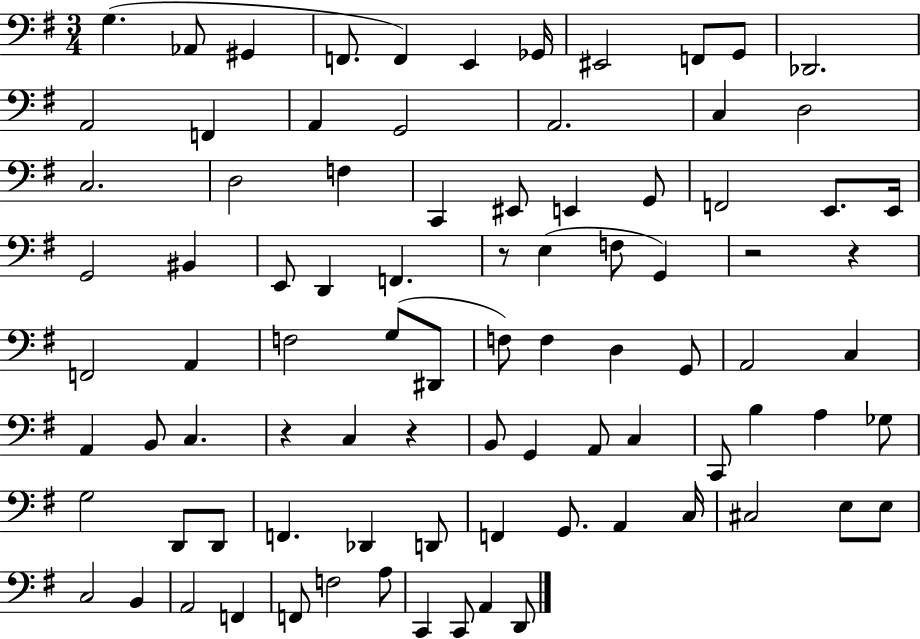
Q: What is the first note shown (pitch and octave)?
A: G3